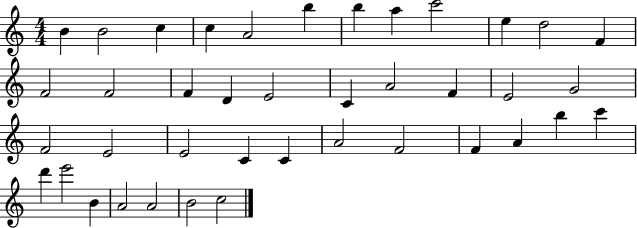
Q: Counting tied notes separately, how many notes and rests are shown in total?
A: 40